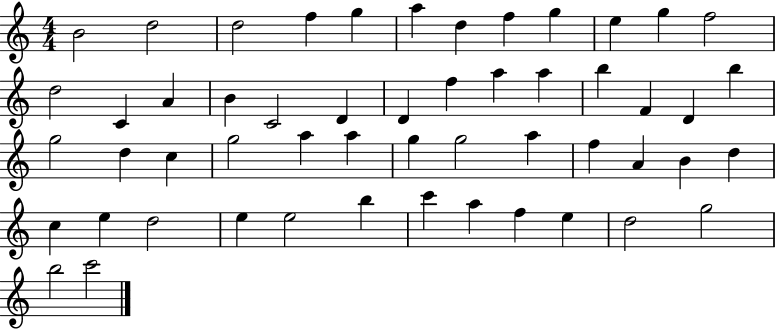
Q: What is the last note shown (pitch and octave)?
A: C6